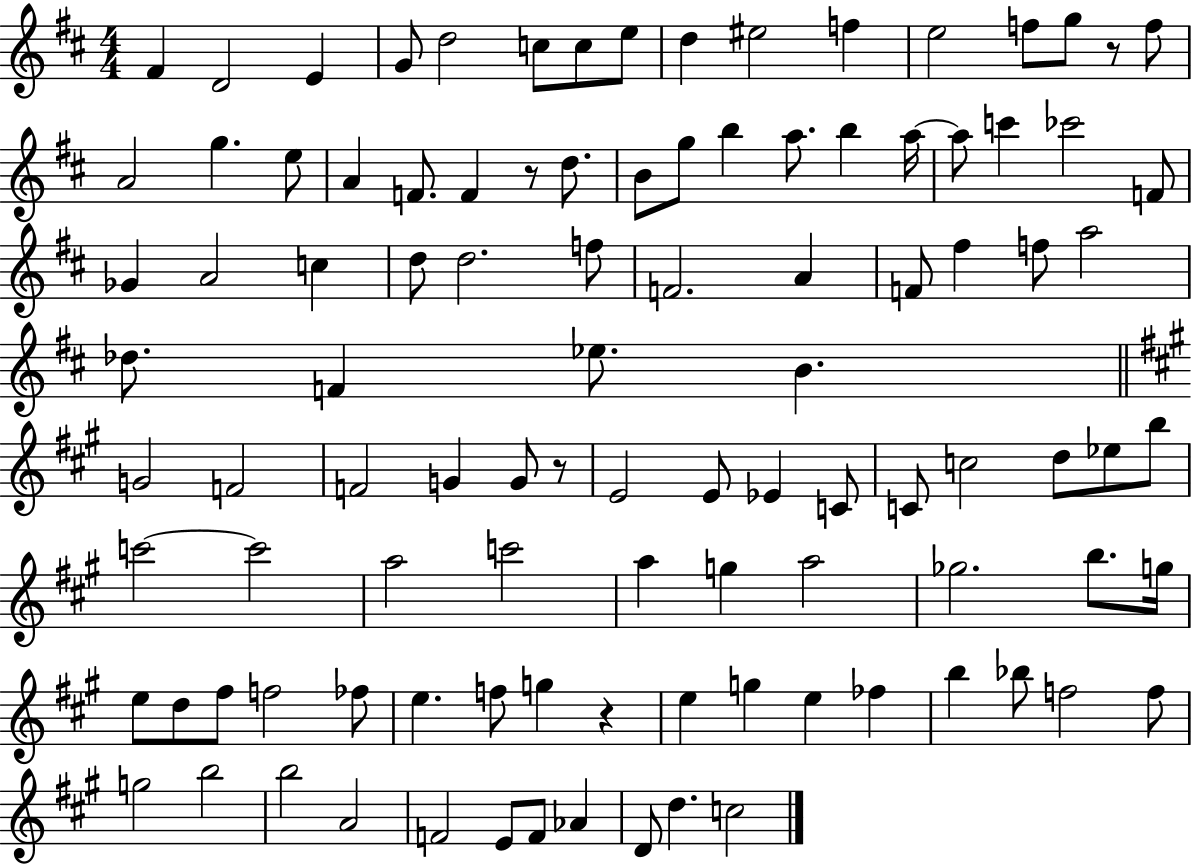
X:1
T:
M:4/4
L:1/8
K:D
F2 D4 E2 | G d4 =c =c e | d2 ^e4 =f2 | e4 =f g z =f |
A4 g3 e | A2 =F3/2 =F2 z d3/2 | B g b2 a3/2 b2 a/2- | a =c'2 _c'4 =F |
_G2 A4 =c2 | d d6 =f | =F6 A2 | =F ^f2 =f a4 |
_d3/2 =F2 _e3/2 B3 ||
K:A
=G4 =F4 | =F4 =G2 =G z | E4 E _E2 =C | =C =c4 d _e b |
=c'4- =c'4 | a4 =c'4 | a2 =g2 a4 | _g6 b3/2 =g/2 |
e d f =f4 _f | e3 =f =g2 z2 | e2 =g2 e2 _f2 | b2 _b =f4 =f |
=g4 b4 | b4 A4 | =F4 E =F _A2 | D d3 =c4 |]